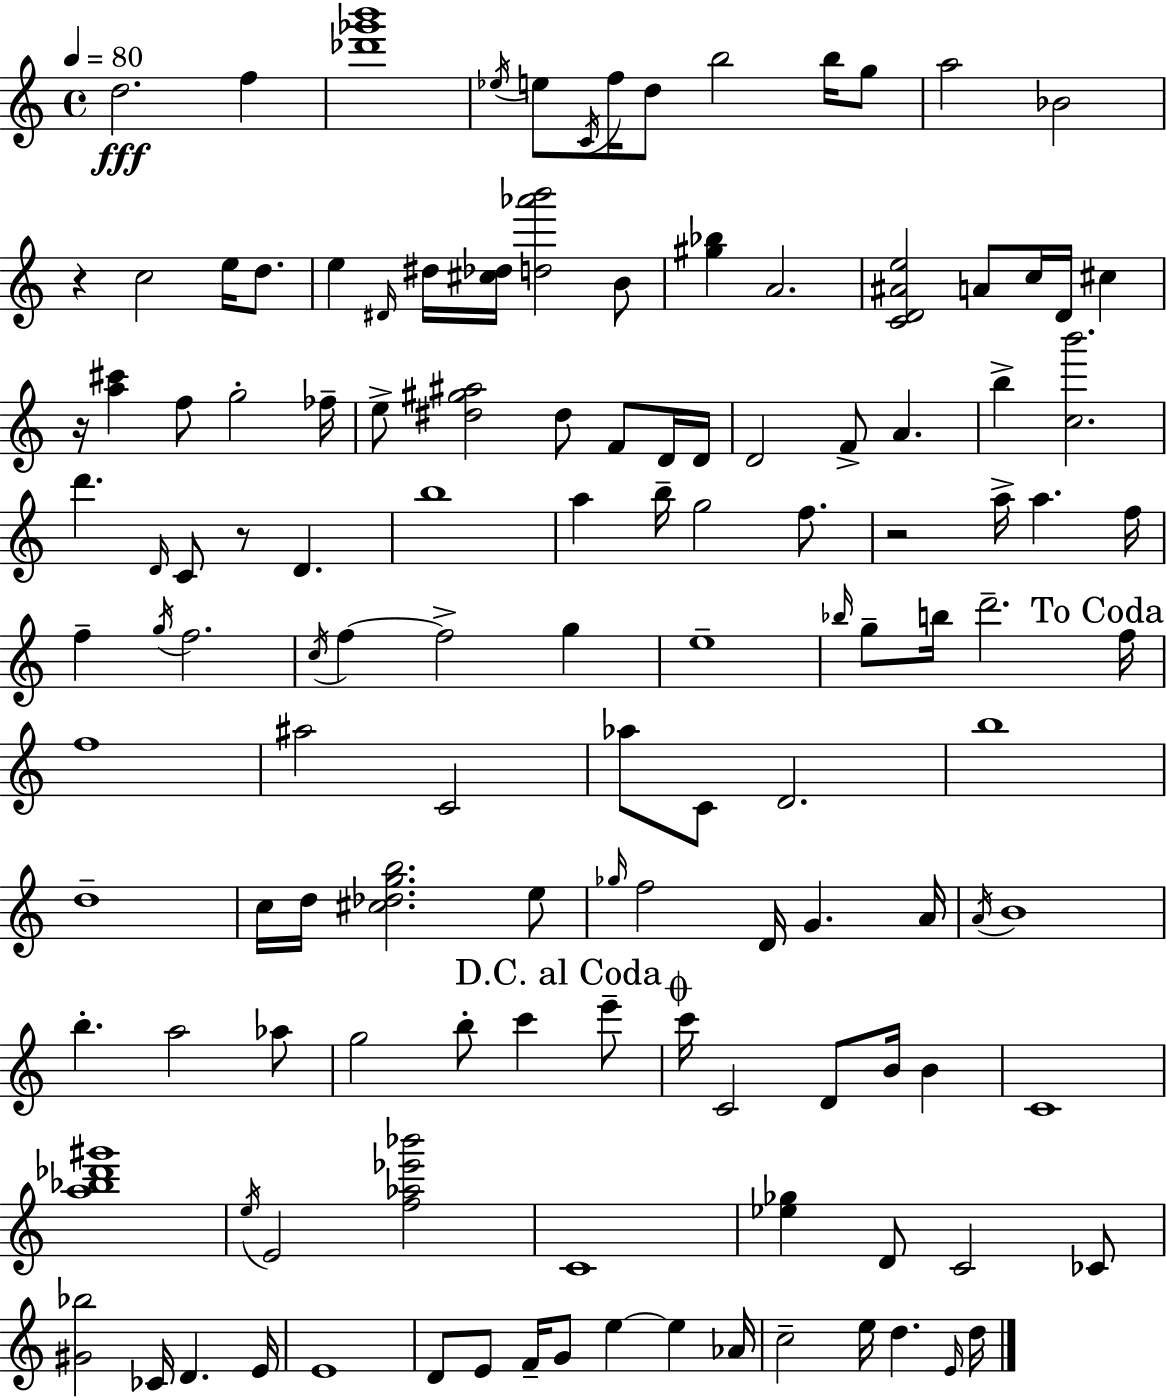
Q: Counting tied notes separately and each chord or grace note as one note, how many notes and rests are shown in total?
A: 131